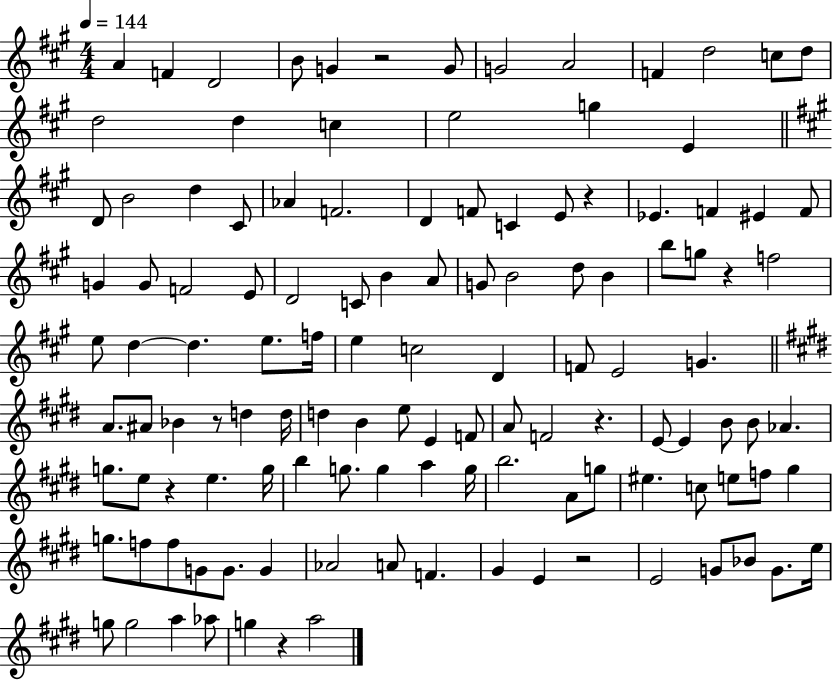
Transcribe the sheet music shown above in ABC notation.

X:1
T:
M:4/4
L:1/8
Q:1/4=144
K:A
A2 =F2 D4 | B =G2 z4 =G | =G4 A4 | =F2 d4 =c d |
d4 d2 =c2 | e4 =g2 E2 ||
K:A
D B4 d2 C | _A2 =F6 | D2 =F =C2 E z2 | _E3 =F2 ^E2 =F |
=G2 =G =F4 E | D4 =C B2 A | =G B4 d B2 | b =g z2 =f4 |
e d2- d3 e3/2 =f/2 | e2 =c4 D2 | =F E4 =G3 ||
K:E
A3/2 ^A _B2 z =d2 =d/2 | =d2 B2 e E2 =F | A =F4 z3 | E- E2 B B _A3 |
=g3/2 e z2 e3 =g/2 | b2 =g3/2 =g2 a2 =g/2 | b6 A =g | ^e3 =c =e =f g2 |
=g3/2 =f =f =G =G3/2 =G2 | _A4 =A =F3 | G2 E2 z4 | E4 =G _B =G3/2 e/2 |
=g =g4 a2 _a | =g2 z2 a4 |]